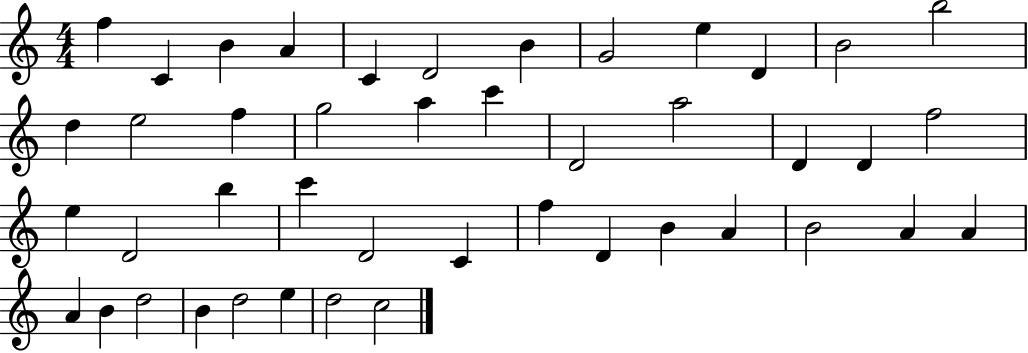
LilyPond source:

{
  \clef treble
  \numericTimeSignature
  \time 4/4
  \key c \major
  f''4 c'4 b'4 a'4 | c'4 d'2 b'4 | g'2 e''4 d'4 | b'2 b''2 | \break d''4 e''2 f''4 | g''2 a''4 c'''4 | d'2 a''2 | d'4 d'4 f''2 | \break e''4 d'2 b''4 | c'''4 d'2 c'4 | f''4 d'4 b'4 a'4 | b'2 a'4 a'4 | \break a'4 b'4 d''2 | b'4 d''2 e''4 | d''2 c''2 | \bar "|."
}